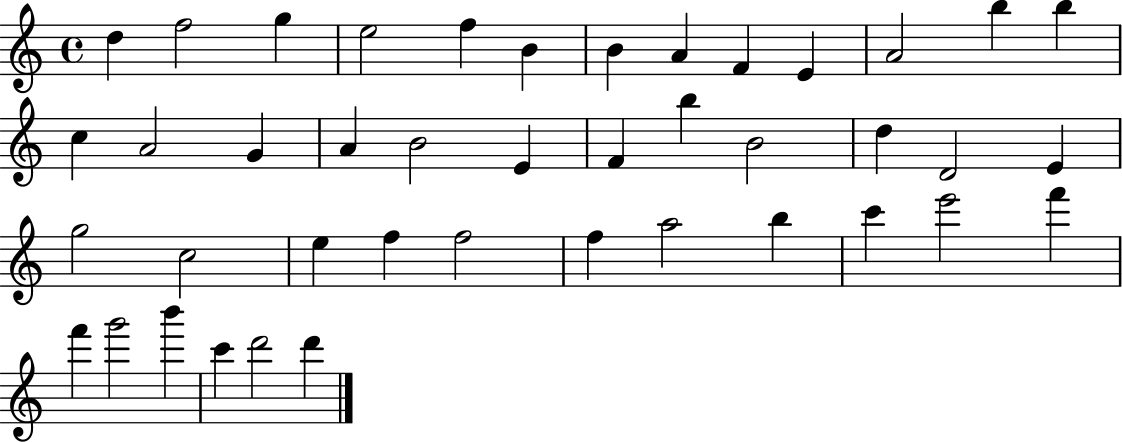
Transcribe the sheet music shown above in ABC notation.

X:1
T:
M:C
L:1/8
K:C
d2 f4 g2 | e4 f2 B2 | B2 A2 F2 E2 | A4 b2 b2 |
c2 A4 G2 | A2 B4 E2 | F2 b2 B4 | d2 D4 E2 |
g4 c4 | e2 f2 f4 | f2 a4 b2 | c'2 e'4 f'2 |
f'2 g'4 b'2 | c'2 d'4 d'2 |]